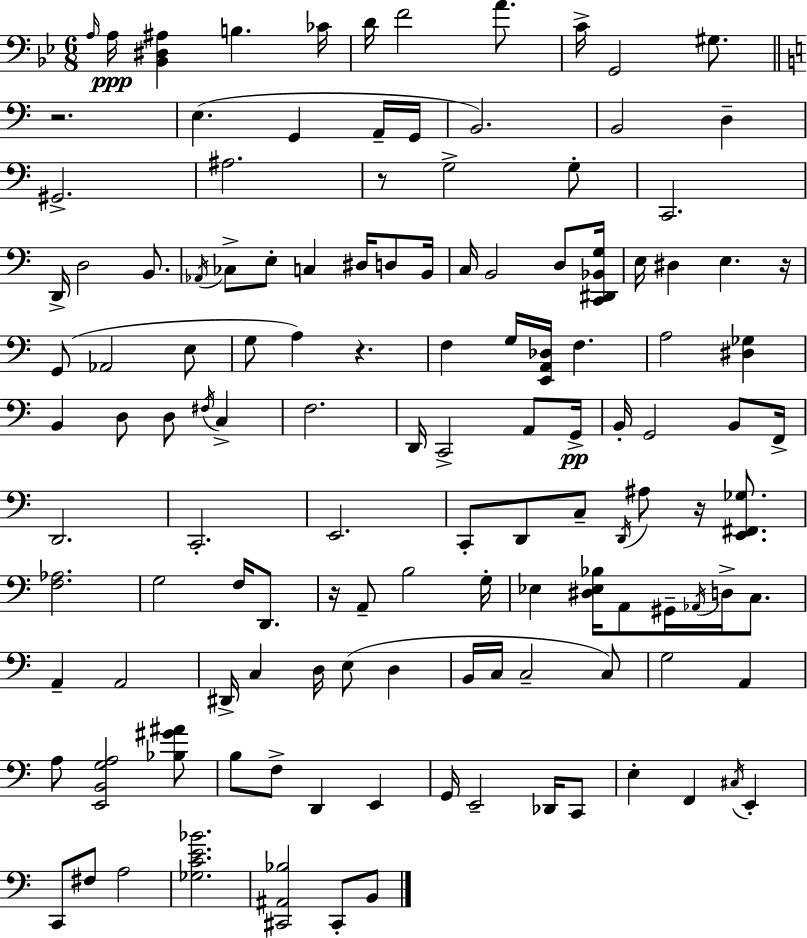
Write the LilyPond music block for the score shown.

{
  \clef bass
  \numericTimeSignature
  \time 6/8
  \key bes \major
  \grace { a16 }\ppp a16 <bes, dis ais>4 b4. ces'16 | d'16 f'2 a'8. | c'16-> g,2 gis8. | \bar "||" \break \key c \major r2. | e4.( g,4 a,16-- g,16 | b,2.) | b,2 d4-- | \break gis,2.-> | ais2. | r8 g2-> g8-. | c,2. | \break d,16-> d2 b,8. | \acciaccatura { aes,16 } ces8-> e8-. c4 dis16 d8 b,16 | c16 b,2 d8 <c, dis, bes, g>16 | e16 dis4 e4. r16 | \break g,8( aes,2 e8 | g8 a4) r4. | f4 g16 <e, a, des>16 f4. | a2 <dis ges>4 | \break b,4 d8 d8 \acciaccatura { fis16 } c4-> | f2. | d,16 c,2-> a,8 g,16->\pp | b,16-. g,2 b,8 f,16-> | \break d,2. | c,2.-. | e,2. | c,8-. d,8 c8-- \acciaccatura { d,16 } ais8 r16 <e, fis, ges>8. | \break <f aes>2. | g2 f16 d,8. | r16 a,8-- b2 g16-. | ees4 <dis ees bes>16 a,8 gis,16-- \acciaccatura { aes,16 } d16-> c8. | \break a,4-- a,2 | dis,16-> c4 d16 e8( d4 | b,16 c16 c2-- c8) | g2 a,4 | \break a8 <e, b, g a>2 <bes gis' ais'>8 | b8 f8-> d,4 e,4 | g,16 e,2-- des,16 c,8 | e4-. f,4 \acciaccatura { cis16 } e,4-. | \break c,8 fis8 a2 | <ges c' e' bes'>2. | <cis, ais, bes>2 cis,8-. b,8 | \bar "|."
}